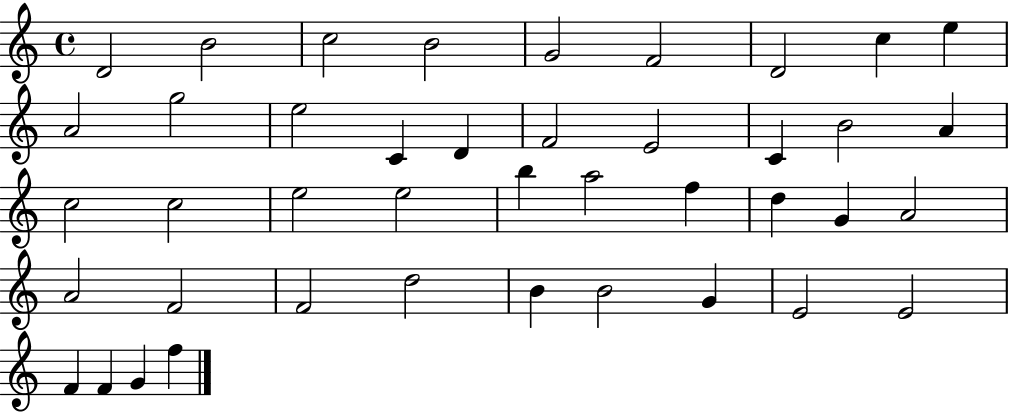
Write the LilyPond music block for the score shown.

{
  \clef treble
  \time 4/4
  \defaultTimeSignature
  \key c \major
  d'2 b'2 | c''2 b'2 | g'2 f'2 | d'2 c''4 e''4 | \break a'2 g''2 | e''2 c'4 d'4 | f'2 e'2 | c'4 b'2 a'4 | \break c''2 c''2 | e''2 e''2 | b''4 a''2 f''4 | d''4 g'4 a'2 | \break a'2 f'2 | f'2 d''2 | b'4 b'2 g'4 | e'2 e'2 | \break f'4 f'4 g'4 f''4 | \bar "|."
}